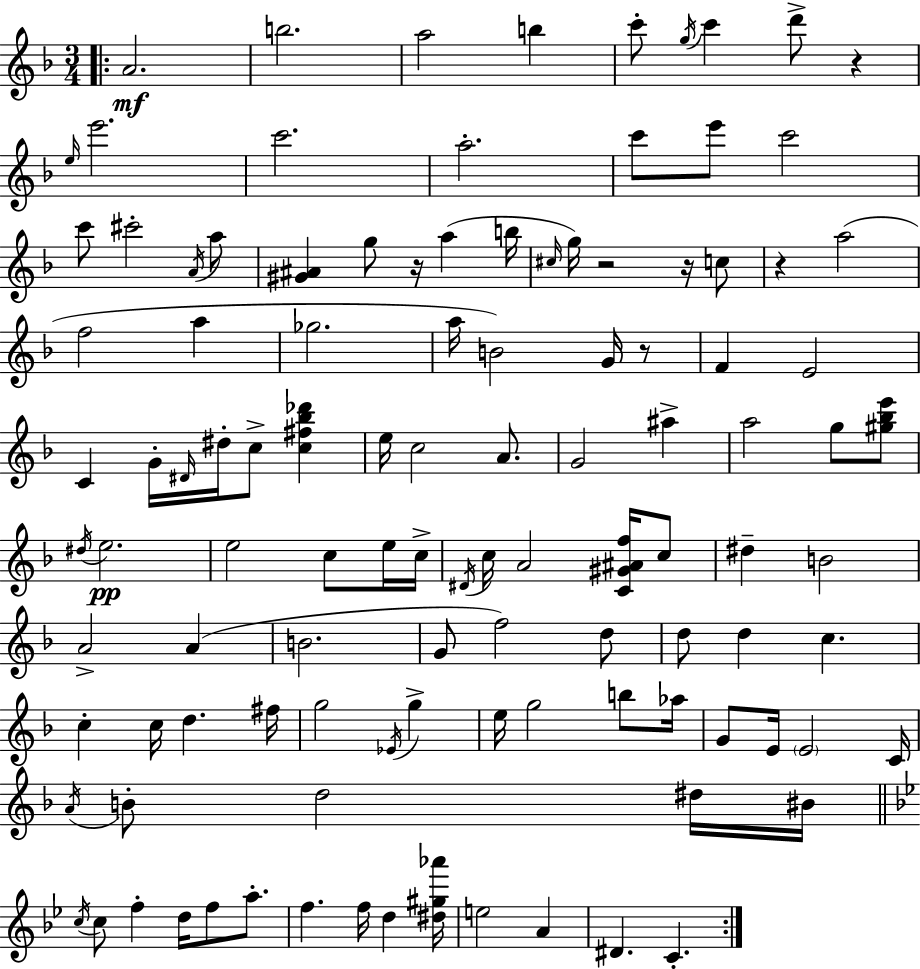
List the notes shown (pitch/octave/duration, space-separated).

A4/h. B5/h. A5/h B5/q C6/e {G5/s} C6/q D6/e R/q {E5/s} E6/h. C6/h. A5/h. C6/e E6/e C6/h C6/e C#6/h {A4/s} A5/e [G#4,A#4]/q G5/e R/s A5/q B5/s {C#5/s} G5/s R/h R/s C5/e R/q A5/h F5/h A5/q Gb5/h. A5/s B4/h G4/s R/e F4/q E4/h C4/q G4/s {D#4/s} D#5/s C5/e [C5,F#5,Bb5,Db6]/q E5/s C5/h A4/e. G4/h A#5/q A5/h G5/e [G#5,Bb5,E6]/e {D#5/s} E5/h. E5/h C5/e E5/s C5/s {D#4/s} C5/s A4/h [C4,G#4,A#4,F5]/s C5/e D#5/q B4/h A4/h A4/q B4/h. G4/e F5/h D5/e D5/e D5/q C5/q. C5/q C5/s D5/q. F#5/s G5/h {Eb4/s} G5/q E5/s G5/h B5/e Ab5/s G4/e E4/s E4/h C4/s {A4/s} B4/e D5/h D#5/s B#4/s {C5/s} C5/e F5/q D5/s F5/e A5/e. F5/q. F5/s D5/q [D#5,G#5,Ab6]/s E5/h A4/q D#4/q. C4/q.